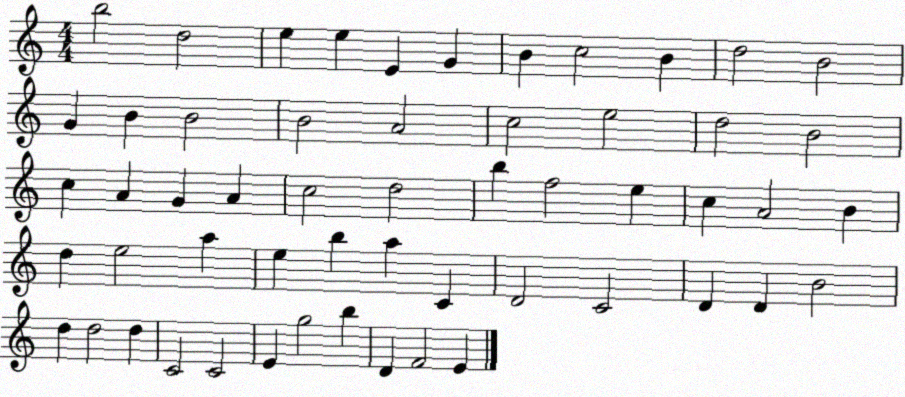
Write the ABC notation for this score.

X:1
T:
M:4/4
L:1/8
K:C
b4 d4 | e2 e2 E2 G2 | B2 c4 B2 | d4 B4 |
G2 B2 B4 | B4 A4 | c4 e4 | d4 B4 |
c2 A2 G2 A2 | c4 d4 | b2 f4 e2 | c2 A4 B2 |
d2 e4 a2 | e2 b2 a2 C2 | D4 C4 | D2 D2 B4 |
d2 d4 d2 | C4 C4 | E2 g4 b2 | D2 F4 E2 |]